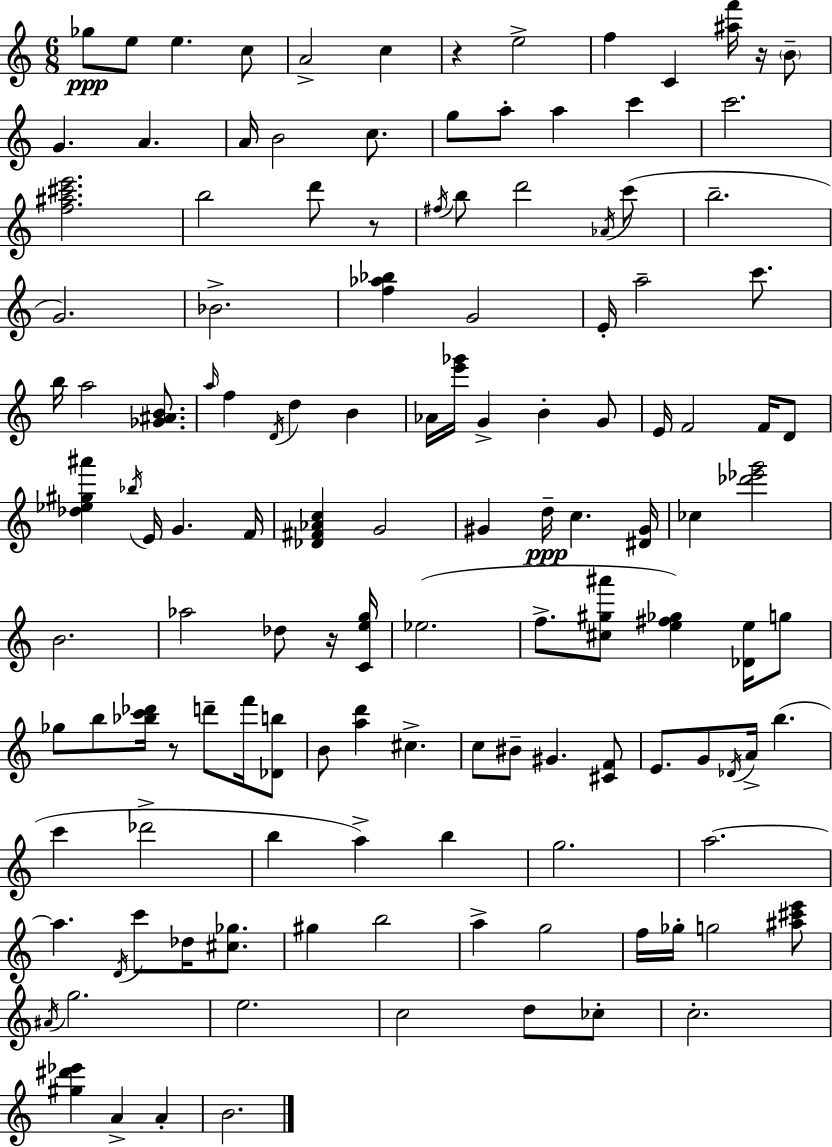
{
  \clef treble
  \numericTimeSignature
  \time 6/8
  \key a \minor
  ges''8\ppp e''8 e''4. c''8 | a'2-> c''4 | r4 e''2-> | f''4 c'4 <ais'' f'''>16 r16 \parenthesize b'8-- | \break g'4. a'4. | a'16 b'2 c''8. | g''8 a''8-. a''4 c'''4 | c'''2. | \break <f'' ais'' cis''' e'''>2. | b''2 d'''8 r8 | \acciaccatura { fis''16 } b''8 d'''2 \acciaccatura { aes'16 } c'''8( | b''2.-- | \break g'2.) | bes'2.-> | <f'' aes'' bes''>4 g'2 | e'16-. a''2-- c'''8. | \break b''16 a''2 <ges' ais' b'>8. | \grace { a''16 } f''4 \acciaccatura { d'16 } d''4 b'4 | aes'16 <e''' ges'''>16 g'4-> b'4-. g'8 | e'16 f'2 f'16 d'8 | \break <des'' ees'' gis'' ais'''>4 \acciaccatura { bes''16 } e'16 g'4. f'16 | <des' fis' aes' c''>4 g'2 | gis'4 d''16--\ppp c''4. <dis' gis'>16 | ces''4 <des''' ees''' g'''>2 | \break b'2. | aes''2 des''8 r16 <c' e'' g''>16 | ees''2.( | f''8.-> <cis'' gis'' ais'''>8 <e'' fis'' ges''>4) <des' e''>16 g''8 | \break ges''8 b''8 <bes'' c''' des'''>16 r8 d'''8-- f'''16 <des' b''>8 | b'8 <a'' d'''>4 cis''4.-> | c''8 bis'8-- gis'4. <cis' f'>8 | e'8. g'8 \acciaccatura { des'16 } a'16-> b''4.( | \break c'''4 des'''2-> | b''4 a''4->) b''4 | g''2. | a''2.~ | \break a''4. \acciaccatura { d'16 } c'''8 des''16 <cis'' ges''>8. | gis''4 b''2 | a''4-> g''2 | f''16 ges''16-. g''2 <ais'' cis''' e'''>8 | \break \acciaccatura { ais'16 } g''2. | e''2. | c''2 d''8 ces''8-. | c''2.-. | \break <gis'' dis''' ees'''>4 a'4-> a'4-. | b'2. | \bar "|."
}